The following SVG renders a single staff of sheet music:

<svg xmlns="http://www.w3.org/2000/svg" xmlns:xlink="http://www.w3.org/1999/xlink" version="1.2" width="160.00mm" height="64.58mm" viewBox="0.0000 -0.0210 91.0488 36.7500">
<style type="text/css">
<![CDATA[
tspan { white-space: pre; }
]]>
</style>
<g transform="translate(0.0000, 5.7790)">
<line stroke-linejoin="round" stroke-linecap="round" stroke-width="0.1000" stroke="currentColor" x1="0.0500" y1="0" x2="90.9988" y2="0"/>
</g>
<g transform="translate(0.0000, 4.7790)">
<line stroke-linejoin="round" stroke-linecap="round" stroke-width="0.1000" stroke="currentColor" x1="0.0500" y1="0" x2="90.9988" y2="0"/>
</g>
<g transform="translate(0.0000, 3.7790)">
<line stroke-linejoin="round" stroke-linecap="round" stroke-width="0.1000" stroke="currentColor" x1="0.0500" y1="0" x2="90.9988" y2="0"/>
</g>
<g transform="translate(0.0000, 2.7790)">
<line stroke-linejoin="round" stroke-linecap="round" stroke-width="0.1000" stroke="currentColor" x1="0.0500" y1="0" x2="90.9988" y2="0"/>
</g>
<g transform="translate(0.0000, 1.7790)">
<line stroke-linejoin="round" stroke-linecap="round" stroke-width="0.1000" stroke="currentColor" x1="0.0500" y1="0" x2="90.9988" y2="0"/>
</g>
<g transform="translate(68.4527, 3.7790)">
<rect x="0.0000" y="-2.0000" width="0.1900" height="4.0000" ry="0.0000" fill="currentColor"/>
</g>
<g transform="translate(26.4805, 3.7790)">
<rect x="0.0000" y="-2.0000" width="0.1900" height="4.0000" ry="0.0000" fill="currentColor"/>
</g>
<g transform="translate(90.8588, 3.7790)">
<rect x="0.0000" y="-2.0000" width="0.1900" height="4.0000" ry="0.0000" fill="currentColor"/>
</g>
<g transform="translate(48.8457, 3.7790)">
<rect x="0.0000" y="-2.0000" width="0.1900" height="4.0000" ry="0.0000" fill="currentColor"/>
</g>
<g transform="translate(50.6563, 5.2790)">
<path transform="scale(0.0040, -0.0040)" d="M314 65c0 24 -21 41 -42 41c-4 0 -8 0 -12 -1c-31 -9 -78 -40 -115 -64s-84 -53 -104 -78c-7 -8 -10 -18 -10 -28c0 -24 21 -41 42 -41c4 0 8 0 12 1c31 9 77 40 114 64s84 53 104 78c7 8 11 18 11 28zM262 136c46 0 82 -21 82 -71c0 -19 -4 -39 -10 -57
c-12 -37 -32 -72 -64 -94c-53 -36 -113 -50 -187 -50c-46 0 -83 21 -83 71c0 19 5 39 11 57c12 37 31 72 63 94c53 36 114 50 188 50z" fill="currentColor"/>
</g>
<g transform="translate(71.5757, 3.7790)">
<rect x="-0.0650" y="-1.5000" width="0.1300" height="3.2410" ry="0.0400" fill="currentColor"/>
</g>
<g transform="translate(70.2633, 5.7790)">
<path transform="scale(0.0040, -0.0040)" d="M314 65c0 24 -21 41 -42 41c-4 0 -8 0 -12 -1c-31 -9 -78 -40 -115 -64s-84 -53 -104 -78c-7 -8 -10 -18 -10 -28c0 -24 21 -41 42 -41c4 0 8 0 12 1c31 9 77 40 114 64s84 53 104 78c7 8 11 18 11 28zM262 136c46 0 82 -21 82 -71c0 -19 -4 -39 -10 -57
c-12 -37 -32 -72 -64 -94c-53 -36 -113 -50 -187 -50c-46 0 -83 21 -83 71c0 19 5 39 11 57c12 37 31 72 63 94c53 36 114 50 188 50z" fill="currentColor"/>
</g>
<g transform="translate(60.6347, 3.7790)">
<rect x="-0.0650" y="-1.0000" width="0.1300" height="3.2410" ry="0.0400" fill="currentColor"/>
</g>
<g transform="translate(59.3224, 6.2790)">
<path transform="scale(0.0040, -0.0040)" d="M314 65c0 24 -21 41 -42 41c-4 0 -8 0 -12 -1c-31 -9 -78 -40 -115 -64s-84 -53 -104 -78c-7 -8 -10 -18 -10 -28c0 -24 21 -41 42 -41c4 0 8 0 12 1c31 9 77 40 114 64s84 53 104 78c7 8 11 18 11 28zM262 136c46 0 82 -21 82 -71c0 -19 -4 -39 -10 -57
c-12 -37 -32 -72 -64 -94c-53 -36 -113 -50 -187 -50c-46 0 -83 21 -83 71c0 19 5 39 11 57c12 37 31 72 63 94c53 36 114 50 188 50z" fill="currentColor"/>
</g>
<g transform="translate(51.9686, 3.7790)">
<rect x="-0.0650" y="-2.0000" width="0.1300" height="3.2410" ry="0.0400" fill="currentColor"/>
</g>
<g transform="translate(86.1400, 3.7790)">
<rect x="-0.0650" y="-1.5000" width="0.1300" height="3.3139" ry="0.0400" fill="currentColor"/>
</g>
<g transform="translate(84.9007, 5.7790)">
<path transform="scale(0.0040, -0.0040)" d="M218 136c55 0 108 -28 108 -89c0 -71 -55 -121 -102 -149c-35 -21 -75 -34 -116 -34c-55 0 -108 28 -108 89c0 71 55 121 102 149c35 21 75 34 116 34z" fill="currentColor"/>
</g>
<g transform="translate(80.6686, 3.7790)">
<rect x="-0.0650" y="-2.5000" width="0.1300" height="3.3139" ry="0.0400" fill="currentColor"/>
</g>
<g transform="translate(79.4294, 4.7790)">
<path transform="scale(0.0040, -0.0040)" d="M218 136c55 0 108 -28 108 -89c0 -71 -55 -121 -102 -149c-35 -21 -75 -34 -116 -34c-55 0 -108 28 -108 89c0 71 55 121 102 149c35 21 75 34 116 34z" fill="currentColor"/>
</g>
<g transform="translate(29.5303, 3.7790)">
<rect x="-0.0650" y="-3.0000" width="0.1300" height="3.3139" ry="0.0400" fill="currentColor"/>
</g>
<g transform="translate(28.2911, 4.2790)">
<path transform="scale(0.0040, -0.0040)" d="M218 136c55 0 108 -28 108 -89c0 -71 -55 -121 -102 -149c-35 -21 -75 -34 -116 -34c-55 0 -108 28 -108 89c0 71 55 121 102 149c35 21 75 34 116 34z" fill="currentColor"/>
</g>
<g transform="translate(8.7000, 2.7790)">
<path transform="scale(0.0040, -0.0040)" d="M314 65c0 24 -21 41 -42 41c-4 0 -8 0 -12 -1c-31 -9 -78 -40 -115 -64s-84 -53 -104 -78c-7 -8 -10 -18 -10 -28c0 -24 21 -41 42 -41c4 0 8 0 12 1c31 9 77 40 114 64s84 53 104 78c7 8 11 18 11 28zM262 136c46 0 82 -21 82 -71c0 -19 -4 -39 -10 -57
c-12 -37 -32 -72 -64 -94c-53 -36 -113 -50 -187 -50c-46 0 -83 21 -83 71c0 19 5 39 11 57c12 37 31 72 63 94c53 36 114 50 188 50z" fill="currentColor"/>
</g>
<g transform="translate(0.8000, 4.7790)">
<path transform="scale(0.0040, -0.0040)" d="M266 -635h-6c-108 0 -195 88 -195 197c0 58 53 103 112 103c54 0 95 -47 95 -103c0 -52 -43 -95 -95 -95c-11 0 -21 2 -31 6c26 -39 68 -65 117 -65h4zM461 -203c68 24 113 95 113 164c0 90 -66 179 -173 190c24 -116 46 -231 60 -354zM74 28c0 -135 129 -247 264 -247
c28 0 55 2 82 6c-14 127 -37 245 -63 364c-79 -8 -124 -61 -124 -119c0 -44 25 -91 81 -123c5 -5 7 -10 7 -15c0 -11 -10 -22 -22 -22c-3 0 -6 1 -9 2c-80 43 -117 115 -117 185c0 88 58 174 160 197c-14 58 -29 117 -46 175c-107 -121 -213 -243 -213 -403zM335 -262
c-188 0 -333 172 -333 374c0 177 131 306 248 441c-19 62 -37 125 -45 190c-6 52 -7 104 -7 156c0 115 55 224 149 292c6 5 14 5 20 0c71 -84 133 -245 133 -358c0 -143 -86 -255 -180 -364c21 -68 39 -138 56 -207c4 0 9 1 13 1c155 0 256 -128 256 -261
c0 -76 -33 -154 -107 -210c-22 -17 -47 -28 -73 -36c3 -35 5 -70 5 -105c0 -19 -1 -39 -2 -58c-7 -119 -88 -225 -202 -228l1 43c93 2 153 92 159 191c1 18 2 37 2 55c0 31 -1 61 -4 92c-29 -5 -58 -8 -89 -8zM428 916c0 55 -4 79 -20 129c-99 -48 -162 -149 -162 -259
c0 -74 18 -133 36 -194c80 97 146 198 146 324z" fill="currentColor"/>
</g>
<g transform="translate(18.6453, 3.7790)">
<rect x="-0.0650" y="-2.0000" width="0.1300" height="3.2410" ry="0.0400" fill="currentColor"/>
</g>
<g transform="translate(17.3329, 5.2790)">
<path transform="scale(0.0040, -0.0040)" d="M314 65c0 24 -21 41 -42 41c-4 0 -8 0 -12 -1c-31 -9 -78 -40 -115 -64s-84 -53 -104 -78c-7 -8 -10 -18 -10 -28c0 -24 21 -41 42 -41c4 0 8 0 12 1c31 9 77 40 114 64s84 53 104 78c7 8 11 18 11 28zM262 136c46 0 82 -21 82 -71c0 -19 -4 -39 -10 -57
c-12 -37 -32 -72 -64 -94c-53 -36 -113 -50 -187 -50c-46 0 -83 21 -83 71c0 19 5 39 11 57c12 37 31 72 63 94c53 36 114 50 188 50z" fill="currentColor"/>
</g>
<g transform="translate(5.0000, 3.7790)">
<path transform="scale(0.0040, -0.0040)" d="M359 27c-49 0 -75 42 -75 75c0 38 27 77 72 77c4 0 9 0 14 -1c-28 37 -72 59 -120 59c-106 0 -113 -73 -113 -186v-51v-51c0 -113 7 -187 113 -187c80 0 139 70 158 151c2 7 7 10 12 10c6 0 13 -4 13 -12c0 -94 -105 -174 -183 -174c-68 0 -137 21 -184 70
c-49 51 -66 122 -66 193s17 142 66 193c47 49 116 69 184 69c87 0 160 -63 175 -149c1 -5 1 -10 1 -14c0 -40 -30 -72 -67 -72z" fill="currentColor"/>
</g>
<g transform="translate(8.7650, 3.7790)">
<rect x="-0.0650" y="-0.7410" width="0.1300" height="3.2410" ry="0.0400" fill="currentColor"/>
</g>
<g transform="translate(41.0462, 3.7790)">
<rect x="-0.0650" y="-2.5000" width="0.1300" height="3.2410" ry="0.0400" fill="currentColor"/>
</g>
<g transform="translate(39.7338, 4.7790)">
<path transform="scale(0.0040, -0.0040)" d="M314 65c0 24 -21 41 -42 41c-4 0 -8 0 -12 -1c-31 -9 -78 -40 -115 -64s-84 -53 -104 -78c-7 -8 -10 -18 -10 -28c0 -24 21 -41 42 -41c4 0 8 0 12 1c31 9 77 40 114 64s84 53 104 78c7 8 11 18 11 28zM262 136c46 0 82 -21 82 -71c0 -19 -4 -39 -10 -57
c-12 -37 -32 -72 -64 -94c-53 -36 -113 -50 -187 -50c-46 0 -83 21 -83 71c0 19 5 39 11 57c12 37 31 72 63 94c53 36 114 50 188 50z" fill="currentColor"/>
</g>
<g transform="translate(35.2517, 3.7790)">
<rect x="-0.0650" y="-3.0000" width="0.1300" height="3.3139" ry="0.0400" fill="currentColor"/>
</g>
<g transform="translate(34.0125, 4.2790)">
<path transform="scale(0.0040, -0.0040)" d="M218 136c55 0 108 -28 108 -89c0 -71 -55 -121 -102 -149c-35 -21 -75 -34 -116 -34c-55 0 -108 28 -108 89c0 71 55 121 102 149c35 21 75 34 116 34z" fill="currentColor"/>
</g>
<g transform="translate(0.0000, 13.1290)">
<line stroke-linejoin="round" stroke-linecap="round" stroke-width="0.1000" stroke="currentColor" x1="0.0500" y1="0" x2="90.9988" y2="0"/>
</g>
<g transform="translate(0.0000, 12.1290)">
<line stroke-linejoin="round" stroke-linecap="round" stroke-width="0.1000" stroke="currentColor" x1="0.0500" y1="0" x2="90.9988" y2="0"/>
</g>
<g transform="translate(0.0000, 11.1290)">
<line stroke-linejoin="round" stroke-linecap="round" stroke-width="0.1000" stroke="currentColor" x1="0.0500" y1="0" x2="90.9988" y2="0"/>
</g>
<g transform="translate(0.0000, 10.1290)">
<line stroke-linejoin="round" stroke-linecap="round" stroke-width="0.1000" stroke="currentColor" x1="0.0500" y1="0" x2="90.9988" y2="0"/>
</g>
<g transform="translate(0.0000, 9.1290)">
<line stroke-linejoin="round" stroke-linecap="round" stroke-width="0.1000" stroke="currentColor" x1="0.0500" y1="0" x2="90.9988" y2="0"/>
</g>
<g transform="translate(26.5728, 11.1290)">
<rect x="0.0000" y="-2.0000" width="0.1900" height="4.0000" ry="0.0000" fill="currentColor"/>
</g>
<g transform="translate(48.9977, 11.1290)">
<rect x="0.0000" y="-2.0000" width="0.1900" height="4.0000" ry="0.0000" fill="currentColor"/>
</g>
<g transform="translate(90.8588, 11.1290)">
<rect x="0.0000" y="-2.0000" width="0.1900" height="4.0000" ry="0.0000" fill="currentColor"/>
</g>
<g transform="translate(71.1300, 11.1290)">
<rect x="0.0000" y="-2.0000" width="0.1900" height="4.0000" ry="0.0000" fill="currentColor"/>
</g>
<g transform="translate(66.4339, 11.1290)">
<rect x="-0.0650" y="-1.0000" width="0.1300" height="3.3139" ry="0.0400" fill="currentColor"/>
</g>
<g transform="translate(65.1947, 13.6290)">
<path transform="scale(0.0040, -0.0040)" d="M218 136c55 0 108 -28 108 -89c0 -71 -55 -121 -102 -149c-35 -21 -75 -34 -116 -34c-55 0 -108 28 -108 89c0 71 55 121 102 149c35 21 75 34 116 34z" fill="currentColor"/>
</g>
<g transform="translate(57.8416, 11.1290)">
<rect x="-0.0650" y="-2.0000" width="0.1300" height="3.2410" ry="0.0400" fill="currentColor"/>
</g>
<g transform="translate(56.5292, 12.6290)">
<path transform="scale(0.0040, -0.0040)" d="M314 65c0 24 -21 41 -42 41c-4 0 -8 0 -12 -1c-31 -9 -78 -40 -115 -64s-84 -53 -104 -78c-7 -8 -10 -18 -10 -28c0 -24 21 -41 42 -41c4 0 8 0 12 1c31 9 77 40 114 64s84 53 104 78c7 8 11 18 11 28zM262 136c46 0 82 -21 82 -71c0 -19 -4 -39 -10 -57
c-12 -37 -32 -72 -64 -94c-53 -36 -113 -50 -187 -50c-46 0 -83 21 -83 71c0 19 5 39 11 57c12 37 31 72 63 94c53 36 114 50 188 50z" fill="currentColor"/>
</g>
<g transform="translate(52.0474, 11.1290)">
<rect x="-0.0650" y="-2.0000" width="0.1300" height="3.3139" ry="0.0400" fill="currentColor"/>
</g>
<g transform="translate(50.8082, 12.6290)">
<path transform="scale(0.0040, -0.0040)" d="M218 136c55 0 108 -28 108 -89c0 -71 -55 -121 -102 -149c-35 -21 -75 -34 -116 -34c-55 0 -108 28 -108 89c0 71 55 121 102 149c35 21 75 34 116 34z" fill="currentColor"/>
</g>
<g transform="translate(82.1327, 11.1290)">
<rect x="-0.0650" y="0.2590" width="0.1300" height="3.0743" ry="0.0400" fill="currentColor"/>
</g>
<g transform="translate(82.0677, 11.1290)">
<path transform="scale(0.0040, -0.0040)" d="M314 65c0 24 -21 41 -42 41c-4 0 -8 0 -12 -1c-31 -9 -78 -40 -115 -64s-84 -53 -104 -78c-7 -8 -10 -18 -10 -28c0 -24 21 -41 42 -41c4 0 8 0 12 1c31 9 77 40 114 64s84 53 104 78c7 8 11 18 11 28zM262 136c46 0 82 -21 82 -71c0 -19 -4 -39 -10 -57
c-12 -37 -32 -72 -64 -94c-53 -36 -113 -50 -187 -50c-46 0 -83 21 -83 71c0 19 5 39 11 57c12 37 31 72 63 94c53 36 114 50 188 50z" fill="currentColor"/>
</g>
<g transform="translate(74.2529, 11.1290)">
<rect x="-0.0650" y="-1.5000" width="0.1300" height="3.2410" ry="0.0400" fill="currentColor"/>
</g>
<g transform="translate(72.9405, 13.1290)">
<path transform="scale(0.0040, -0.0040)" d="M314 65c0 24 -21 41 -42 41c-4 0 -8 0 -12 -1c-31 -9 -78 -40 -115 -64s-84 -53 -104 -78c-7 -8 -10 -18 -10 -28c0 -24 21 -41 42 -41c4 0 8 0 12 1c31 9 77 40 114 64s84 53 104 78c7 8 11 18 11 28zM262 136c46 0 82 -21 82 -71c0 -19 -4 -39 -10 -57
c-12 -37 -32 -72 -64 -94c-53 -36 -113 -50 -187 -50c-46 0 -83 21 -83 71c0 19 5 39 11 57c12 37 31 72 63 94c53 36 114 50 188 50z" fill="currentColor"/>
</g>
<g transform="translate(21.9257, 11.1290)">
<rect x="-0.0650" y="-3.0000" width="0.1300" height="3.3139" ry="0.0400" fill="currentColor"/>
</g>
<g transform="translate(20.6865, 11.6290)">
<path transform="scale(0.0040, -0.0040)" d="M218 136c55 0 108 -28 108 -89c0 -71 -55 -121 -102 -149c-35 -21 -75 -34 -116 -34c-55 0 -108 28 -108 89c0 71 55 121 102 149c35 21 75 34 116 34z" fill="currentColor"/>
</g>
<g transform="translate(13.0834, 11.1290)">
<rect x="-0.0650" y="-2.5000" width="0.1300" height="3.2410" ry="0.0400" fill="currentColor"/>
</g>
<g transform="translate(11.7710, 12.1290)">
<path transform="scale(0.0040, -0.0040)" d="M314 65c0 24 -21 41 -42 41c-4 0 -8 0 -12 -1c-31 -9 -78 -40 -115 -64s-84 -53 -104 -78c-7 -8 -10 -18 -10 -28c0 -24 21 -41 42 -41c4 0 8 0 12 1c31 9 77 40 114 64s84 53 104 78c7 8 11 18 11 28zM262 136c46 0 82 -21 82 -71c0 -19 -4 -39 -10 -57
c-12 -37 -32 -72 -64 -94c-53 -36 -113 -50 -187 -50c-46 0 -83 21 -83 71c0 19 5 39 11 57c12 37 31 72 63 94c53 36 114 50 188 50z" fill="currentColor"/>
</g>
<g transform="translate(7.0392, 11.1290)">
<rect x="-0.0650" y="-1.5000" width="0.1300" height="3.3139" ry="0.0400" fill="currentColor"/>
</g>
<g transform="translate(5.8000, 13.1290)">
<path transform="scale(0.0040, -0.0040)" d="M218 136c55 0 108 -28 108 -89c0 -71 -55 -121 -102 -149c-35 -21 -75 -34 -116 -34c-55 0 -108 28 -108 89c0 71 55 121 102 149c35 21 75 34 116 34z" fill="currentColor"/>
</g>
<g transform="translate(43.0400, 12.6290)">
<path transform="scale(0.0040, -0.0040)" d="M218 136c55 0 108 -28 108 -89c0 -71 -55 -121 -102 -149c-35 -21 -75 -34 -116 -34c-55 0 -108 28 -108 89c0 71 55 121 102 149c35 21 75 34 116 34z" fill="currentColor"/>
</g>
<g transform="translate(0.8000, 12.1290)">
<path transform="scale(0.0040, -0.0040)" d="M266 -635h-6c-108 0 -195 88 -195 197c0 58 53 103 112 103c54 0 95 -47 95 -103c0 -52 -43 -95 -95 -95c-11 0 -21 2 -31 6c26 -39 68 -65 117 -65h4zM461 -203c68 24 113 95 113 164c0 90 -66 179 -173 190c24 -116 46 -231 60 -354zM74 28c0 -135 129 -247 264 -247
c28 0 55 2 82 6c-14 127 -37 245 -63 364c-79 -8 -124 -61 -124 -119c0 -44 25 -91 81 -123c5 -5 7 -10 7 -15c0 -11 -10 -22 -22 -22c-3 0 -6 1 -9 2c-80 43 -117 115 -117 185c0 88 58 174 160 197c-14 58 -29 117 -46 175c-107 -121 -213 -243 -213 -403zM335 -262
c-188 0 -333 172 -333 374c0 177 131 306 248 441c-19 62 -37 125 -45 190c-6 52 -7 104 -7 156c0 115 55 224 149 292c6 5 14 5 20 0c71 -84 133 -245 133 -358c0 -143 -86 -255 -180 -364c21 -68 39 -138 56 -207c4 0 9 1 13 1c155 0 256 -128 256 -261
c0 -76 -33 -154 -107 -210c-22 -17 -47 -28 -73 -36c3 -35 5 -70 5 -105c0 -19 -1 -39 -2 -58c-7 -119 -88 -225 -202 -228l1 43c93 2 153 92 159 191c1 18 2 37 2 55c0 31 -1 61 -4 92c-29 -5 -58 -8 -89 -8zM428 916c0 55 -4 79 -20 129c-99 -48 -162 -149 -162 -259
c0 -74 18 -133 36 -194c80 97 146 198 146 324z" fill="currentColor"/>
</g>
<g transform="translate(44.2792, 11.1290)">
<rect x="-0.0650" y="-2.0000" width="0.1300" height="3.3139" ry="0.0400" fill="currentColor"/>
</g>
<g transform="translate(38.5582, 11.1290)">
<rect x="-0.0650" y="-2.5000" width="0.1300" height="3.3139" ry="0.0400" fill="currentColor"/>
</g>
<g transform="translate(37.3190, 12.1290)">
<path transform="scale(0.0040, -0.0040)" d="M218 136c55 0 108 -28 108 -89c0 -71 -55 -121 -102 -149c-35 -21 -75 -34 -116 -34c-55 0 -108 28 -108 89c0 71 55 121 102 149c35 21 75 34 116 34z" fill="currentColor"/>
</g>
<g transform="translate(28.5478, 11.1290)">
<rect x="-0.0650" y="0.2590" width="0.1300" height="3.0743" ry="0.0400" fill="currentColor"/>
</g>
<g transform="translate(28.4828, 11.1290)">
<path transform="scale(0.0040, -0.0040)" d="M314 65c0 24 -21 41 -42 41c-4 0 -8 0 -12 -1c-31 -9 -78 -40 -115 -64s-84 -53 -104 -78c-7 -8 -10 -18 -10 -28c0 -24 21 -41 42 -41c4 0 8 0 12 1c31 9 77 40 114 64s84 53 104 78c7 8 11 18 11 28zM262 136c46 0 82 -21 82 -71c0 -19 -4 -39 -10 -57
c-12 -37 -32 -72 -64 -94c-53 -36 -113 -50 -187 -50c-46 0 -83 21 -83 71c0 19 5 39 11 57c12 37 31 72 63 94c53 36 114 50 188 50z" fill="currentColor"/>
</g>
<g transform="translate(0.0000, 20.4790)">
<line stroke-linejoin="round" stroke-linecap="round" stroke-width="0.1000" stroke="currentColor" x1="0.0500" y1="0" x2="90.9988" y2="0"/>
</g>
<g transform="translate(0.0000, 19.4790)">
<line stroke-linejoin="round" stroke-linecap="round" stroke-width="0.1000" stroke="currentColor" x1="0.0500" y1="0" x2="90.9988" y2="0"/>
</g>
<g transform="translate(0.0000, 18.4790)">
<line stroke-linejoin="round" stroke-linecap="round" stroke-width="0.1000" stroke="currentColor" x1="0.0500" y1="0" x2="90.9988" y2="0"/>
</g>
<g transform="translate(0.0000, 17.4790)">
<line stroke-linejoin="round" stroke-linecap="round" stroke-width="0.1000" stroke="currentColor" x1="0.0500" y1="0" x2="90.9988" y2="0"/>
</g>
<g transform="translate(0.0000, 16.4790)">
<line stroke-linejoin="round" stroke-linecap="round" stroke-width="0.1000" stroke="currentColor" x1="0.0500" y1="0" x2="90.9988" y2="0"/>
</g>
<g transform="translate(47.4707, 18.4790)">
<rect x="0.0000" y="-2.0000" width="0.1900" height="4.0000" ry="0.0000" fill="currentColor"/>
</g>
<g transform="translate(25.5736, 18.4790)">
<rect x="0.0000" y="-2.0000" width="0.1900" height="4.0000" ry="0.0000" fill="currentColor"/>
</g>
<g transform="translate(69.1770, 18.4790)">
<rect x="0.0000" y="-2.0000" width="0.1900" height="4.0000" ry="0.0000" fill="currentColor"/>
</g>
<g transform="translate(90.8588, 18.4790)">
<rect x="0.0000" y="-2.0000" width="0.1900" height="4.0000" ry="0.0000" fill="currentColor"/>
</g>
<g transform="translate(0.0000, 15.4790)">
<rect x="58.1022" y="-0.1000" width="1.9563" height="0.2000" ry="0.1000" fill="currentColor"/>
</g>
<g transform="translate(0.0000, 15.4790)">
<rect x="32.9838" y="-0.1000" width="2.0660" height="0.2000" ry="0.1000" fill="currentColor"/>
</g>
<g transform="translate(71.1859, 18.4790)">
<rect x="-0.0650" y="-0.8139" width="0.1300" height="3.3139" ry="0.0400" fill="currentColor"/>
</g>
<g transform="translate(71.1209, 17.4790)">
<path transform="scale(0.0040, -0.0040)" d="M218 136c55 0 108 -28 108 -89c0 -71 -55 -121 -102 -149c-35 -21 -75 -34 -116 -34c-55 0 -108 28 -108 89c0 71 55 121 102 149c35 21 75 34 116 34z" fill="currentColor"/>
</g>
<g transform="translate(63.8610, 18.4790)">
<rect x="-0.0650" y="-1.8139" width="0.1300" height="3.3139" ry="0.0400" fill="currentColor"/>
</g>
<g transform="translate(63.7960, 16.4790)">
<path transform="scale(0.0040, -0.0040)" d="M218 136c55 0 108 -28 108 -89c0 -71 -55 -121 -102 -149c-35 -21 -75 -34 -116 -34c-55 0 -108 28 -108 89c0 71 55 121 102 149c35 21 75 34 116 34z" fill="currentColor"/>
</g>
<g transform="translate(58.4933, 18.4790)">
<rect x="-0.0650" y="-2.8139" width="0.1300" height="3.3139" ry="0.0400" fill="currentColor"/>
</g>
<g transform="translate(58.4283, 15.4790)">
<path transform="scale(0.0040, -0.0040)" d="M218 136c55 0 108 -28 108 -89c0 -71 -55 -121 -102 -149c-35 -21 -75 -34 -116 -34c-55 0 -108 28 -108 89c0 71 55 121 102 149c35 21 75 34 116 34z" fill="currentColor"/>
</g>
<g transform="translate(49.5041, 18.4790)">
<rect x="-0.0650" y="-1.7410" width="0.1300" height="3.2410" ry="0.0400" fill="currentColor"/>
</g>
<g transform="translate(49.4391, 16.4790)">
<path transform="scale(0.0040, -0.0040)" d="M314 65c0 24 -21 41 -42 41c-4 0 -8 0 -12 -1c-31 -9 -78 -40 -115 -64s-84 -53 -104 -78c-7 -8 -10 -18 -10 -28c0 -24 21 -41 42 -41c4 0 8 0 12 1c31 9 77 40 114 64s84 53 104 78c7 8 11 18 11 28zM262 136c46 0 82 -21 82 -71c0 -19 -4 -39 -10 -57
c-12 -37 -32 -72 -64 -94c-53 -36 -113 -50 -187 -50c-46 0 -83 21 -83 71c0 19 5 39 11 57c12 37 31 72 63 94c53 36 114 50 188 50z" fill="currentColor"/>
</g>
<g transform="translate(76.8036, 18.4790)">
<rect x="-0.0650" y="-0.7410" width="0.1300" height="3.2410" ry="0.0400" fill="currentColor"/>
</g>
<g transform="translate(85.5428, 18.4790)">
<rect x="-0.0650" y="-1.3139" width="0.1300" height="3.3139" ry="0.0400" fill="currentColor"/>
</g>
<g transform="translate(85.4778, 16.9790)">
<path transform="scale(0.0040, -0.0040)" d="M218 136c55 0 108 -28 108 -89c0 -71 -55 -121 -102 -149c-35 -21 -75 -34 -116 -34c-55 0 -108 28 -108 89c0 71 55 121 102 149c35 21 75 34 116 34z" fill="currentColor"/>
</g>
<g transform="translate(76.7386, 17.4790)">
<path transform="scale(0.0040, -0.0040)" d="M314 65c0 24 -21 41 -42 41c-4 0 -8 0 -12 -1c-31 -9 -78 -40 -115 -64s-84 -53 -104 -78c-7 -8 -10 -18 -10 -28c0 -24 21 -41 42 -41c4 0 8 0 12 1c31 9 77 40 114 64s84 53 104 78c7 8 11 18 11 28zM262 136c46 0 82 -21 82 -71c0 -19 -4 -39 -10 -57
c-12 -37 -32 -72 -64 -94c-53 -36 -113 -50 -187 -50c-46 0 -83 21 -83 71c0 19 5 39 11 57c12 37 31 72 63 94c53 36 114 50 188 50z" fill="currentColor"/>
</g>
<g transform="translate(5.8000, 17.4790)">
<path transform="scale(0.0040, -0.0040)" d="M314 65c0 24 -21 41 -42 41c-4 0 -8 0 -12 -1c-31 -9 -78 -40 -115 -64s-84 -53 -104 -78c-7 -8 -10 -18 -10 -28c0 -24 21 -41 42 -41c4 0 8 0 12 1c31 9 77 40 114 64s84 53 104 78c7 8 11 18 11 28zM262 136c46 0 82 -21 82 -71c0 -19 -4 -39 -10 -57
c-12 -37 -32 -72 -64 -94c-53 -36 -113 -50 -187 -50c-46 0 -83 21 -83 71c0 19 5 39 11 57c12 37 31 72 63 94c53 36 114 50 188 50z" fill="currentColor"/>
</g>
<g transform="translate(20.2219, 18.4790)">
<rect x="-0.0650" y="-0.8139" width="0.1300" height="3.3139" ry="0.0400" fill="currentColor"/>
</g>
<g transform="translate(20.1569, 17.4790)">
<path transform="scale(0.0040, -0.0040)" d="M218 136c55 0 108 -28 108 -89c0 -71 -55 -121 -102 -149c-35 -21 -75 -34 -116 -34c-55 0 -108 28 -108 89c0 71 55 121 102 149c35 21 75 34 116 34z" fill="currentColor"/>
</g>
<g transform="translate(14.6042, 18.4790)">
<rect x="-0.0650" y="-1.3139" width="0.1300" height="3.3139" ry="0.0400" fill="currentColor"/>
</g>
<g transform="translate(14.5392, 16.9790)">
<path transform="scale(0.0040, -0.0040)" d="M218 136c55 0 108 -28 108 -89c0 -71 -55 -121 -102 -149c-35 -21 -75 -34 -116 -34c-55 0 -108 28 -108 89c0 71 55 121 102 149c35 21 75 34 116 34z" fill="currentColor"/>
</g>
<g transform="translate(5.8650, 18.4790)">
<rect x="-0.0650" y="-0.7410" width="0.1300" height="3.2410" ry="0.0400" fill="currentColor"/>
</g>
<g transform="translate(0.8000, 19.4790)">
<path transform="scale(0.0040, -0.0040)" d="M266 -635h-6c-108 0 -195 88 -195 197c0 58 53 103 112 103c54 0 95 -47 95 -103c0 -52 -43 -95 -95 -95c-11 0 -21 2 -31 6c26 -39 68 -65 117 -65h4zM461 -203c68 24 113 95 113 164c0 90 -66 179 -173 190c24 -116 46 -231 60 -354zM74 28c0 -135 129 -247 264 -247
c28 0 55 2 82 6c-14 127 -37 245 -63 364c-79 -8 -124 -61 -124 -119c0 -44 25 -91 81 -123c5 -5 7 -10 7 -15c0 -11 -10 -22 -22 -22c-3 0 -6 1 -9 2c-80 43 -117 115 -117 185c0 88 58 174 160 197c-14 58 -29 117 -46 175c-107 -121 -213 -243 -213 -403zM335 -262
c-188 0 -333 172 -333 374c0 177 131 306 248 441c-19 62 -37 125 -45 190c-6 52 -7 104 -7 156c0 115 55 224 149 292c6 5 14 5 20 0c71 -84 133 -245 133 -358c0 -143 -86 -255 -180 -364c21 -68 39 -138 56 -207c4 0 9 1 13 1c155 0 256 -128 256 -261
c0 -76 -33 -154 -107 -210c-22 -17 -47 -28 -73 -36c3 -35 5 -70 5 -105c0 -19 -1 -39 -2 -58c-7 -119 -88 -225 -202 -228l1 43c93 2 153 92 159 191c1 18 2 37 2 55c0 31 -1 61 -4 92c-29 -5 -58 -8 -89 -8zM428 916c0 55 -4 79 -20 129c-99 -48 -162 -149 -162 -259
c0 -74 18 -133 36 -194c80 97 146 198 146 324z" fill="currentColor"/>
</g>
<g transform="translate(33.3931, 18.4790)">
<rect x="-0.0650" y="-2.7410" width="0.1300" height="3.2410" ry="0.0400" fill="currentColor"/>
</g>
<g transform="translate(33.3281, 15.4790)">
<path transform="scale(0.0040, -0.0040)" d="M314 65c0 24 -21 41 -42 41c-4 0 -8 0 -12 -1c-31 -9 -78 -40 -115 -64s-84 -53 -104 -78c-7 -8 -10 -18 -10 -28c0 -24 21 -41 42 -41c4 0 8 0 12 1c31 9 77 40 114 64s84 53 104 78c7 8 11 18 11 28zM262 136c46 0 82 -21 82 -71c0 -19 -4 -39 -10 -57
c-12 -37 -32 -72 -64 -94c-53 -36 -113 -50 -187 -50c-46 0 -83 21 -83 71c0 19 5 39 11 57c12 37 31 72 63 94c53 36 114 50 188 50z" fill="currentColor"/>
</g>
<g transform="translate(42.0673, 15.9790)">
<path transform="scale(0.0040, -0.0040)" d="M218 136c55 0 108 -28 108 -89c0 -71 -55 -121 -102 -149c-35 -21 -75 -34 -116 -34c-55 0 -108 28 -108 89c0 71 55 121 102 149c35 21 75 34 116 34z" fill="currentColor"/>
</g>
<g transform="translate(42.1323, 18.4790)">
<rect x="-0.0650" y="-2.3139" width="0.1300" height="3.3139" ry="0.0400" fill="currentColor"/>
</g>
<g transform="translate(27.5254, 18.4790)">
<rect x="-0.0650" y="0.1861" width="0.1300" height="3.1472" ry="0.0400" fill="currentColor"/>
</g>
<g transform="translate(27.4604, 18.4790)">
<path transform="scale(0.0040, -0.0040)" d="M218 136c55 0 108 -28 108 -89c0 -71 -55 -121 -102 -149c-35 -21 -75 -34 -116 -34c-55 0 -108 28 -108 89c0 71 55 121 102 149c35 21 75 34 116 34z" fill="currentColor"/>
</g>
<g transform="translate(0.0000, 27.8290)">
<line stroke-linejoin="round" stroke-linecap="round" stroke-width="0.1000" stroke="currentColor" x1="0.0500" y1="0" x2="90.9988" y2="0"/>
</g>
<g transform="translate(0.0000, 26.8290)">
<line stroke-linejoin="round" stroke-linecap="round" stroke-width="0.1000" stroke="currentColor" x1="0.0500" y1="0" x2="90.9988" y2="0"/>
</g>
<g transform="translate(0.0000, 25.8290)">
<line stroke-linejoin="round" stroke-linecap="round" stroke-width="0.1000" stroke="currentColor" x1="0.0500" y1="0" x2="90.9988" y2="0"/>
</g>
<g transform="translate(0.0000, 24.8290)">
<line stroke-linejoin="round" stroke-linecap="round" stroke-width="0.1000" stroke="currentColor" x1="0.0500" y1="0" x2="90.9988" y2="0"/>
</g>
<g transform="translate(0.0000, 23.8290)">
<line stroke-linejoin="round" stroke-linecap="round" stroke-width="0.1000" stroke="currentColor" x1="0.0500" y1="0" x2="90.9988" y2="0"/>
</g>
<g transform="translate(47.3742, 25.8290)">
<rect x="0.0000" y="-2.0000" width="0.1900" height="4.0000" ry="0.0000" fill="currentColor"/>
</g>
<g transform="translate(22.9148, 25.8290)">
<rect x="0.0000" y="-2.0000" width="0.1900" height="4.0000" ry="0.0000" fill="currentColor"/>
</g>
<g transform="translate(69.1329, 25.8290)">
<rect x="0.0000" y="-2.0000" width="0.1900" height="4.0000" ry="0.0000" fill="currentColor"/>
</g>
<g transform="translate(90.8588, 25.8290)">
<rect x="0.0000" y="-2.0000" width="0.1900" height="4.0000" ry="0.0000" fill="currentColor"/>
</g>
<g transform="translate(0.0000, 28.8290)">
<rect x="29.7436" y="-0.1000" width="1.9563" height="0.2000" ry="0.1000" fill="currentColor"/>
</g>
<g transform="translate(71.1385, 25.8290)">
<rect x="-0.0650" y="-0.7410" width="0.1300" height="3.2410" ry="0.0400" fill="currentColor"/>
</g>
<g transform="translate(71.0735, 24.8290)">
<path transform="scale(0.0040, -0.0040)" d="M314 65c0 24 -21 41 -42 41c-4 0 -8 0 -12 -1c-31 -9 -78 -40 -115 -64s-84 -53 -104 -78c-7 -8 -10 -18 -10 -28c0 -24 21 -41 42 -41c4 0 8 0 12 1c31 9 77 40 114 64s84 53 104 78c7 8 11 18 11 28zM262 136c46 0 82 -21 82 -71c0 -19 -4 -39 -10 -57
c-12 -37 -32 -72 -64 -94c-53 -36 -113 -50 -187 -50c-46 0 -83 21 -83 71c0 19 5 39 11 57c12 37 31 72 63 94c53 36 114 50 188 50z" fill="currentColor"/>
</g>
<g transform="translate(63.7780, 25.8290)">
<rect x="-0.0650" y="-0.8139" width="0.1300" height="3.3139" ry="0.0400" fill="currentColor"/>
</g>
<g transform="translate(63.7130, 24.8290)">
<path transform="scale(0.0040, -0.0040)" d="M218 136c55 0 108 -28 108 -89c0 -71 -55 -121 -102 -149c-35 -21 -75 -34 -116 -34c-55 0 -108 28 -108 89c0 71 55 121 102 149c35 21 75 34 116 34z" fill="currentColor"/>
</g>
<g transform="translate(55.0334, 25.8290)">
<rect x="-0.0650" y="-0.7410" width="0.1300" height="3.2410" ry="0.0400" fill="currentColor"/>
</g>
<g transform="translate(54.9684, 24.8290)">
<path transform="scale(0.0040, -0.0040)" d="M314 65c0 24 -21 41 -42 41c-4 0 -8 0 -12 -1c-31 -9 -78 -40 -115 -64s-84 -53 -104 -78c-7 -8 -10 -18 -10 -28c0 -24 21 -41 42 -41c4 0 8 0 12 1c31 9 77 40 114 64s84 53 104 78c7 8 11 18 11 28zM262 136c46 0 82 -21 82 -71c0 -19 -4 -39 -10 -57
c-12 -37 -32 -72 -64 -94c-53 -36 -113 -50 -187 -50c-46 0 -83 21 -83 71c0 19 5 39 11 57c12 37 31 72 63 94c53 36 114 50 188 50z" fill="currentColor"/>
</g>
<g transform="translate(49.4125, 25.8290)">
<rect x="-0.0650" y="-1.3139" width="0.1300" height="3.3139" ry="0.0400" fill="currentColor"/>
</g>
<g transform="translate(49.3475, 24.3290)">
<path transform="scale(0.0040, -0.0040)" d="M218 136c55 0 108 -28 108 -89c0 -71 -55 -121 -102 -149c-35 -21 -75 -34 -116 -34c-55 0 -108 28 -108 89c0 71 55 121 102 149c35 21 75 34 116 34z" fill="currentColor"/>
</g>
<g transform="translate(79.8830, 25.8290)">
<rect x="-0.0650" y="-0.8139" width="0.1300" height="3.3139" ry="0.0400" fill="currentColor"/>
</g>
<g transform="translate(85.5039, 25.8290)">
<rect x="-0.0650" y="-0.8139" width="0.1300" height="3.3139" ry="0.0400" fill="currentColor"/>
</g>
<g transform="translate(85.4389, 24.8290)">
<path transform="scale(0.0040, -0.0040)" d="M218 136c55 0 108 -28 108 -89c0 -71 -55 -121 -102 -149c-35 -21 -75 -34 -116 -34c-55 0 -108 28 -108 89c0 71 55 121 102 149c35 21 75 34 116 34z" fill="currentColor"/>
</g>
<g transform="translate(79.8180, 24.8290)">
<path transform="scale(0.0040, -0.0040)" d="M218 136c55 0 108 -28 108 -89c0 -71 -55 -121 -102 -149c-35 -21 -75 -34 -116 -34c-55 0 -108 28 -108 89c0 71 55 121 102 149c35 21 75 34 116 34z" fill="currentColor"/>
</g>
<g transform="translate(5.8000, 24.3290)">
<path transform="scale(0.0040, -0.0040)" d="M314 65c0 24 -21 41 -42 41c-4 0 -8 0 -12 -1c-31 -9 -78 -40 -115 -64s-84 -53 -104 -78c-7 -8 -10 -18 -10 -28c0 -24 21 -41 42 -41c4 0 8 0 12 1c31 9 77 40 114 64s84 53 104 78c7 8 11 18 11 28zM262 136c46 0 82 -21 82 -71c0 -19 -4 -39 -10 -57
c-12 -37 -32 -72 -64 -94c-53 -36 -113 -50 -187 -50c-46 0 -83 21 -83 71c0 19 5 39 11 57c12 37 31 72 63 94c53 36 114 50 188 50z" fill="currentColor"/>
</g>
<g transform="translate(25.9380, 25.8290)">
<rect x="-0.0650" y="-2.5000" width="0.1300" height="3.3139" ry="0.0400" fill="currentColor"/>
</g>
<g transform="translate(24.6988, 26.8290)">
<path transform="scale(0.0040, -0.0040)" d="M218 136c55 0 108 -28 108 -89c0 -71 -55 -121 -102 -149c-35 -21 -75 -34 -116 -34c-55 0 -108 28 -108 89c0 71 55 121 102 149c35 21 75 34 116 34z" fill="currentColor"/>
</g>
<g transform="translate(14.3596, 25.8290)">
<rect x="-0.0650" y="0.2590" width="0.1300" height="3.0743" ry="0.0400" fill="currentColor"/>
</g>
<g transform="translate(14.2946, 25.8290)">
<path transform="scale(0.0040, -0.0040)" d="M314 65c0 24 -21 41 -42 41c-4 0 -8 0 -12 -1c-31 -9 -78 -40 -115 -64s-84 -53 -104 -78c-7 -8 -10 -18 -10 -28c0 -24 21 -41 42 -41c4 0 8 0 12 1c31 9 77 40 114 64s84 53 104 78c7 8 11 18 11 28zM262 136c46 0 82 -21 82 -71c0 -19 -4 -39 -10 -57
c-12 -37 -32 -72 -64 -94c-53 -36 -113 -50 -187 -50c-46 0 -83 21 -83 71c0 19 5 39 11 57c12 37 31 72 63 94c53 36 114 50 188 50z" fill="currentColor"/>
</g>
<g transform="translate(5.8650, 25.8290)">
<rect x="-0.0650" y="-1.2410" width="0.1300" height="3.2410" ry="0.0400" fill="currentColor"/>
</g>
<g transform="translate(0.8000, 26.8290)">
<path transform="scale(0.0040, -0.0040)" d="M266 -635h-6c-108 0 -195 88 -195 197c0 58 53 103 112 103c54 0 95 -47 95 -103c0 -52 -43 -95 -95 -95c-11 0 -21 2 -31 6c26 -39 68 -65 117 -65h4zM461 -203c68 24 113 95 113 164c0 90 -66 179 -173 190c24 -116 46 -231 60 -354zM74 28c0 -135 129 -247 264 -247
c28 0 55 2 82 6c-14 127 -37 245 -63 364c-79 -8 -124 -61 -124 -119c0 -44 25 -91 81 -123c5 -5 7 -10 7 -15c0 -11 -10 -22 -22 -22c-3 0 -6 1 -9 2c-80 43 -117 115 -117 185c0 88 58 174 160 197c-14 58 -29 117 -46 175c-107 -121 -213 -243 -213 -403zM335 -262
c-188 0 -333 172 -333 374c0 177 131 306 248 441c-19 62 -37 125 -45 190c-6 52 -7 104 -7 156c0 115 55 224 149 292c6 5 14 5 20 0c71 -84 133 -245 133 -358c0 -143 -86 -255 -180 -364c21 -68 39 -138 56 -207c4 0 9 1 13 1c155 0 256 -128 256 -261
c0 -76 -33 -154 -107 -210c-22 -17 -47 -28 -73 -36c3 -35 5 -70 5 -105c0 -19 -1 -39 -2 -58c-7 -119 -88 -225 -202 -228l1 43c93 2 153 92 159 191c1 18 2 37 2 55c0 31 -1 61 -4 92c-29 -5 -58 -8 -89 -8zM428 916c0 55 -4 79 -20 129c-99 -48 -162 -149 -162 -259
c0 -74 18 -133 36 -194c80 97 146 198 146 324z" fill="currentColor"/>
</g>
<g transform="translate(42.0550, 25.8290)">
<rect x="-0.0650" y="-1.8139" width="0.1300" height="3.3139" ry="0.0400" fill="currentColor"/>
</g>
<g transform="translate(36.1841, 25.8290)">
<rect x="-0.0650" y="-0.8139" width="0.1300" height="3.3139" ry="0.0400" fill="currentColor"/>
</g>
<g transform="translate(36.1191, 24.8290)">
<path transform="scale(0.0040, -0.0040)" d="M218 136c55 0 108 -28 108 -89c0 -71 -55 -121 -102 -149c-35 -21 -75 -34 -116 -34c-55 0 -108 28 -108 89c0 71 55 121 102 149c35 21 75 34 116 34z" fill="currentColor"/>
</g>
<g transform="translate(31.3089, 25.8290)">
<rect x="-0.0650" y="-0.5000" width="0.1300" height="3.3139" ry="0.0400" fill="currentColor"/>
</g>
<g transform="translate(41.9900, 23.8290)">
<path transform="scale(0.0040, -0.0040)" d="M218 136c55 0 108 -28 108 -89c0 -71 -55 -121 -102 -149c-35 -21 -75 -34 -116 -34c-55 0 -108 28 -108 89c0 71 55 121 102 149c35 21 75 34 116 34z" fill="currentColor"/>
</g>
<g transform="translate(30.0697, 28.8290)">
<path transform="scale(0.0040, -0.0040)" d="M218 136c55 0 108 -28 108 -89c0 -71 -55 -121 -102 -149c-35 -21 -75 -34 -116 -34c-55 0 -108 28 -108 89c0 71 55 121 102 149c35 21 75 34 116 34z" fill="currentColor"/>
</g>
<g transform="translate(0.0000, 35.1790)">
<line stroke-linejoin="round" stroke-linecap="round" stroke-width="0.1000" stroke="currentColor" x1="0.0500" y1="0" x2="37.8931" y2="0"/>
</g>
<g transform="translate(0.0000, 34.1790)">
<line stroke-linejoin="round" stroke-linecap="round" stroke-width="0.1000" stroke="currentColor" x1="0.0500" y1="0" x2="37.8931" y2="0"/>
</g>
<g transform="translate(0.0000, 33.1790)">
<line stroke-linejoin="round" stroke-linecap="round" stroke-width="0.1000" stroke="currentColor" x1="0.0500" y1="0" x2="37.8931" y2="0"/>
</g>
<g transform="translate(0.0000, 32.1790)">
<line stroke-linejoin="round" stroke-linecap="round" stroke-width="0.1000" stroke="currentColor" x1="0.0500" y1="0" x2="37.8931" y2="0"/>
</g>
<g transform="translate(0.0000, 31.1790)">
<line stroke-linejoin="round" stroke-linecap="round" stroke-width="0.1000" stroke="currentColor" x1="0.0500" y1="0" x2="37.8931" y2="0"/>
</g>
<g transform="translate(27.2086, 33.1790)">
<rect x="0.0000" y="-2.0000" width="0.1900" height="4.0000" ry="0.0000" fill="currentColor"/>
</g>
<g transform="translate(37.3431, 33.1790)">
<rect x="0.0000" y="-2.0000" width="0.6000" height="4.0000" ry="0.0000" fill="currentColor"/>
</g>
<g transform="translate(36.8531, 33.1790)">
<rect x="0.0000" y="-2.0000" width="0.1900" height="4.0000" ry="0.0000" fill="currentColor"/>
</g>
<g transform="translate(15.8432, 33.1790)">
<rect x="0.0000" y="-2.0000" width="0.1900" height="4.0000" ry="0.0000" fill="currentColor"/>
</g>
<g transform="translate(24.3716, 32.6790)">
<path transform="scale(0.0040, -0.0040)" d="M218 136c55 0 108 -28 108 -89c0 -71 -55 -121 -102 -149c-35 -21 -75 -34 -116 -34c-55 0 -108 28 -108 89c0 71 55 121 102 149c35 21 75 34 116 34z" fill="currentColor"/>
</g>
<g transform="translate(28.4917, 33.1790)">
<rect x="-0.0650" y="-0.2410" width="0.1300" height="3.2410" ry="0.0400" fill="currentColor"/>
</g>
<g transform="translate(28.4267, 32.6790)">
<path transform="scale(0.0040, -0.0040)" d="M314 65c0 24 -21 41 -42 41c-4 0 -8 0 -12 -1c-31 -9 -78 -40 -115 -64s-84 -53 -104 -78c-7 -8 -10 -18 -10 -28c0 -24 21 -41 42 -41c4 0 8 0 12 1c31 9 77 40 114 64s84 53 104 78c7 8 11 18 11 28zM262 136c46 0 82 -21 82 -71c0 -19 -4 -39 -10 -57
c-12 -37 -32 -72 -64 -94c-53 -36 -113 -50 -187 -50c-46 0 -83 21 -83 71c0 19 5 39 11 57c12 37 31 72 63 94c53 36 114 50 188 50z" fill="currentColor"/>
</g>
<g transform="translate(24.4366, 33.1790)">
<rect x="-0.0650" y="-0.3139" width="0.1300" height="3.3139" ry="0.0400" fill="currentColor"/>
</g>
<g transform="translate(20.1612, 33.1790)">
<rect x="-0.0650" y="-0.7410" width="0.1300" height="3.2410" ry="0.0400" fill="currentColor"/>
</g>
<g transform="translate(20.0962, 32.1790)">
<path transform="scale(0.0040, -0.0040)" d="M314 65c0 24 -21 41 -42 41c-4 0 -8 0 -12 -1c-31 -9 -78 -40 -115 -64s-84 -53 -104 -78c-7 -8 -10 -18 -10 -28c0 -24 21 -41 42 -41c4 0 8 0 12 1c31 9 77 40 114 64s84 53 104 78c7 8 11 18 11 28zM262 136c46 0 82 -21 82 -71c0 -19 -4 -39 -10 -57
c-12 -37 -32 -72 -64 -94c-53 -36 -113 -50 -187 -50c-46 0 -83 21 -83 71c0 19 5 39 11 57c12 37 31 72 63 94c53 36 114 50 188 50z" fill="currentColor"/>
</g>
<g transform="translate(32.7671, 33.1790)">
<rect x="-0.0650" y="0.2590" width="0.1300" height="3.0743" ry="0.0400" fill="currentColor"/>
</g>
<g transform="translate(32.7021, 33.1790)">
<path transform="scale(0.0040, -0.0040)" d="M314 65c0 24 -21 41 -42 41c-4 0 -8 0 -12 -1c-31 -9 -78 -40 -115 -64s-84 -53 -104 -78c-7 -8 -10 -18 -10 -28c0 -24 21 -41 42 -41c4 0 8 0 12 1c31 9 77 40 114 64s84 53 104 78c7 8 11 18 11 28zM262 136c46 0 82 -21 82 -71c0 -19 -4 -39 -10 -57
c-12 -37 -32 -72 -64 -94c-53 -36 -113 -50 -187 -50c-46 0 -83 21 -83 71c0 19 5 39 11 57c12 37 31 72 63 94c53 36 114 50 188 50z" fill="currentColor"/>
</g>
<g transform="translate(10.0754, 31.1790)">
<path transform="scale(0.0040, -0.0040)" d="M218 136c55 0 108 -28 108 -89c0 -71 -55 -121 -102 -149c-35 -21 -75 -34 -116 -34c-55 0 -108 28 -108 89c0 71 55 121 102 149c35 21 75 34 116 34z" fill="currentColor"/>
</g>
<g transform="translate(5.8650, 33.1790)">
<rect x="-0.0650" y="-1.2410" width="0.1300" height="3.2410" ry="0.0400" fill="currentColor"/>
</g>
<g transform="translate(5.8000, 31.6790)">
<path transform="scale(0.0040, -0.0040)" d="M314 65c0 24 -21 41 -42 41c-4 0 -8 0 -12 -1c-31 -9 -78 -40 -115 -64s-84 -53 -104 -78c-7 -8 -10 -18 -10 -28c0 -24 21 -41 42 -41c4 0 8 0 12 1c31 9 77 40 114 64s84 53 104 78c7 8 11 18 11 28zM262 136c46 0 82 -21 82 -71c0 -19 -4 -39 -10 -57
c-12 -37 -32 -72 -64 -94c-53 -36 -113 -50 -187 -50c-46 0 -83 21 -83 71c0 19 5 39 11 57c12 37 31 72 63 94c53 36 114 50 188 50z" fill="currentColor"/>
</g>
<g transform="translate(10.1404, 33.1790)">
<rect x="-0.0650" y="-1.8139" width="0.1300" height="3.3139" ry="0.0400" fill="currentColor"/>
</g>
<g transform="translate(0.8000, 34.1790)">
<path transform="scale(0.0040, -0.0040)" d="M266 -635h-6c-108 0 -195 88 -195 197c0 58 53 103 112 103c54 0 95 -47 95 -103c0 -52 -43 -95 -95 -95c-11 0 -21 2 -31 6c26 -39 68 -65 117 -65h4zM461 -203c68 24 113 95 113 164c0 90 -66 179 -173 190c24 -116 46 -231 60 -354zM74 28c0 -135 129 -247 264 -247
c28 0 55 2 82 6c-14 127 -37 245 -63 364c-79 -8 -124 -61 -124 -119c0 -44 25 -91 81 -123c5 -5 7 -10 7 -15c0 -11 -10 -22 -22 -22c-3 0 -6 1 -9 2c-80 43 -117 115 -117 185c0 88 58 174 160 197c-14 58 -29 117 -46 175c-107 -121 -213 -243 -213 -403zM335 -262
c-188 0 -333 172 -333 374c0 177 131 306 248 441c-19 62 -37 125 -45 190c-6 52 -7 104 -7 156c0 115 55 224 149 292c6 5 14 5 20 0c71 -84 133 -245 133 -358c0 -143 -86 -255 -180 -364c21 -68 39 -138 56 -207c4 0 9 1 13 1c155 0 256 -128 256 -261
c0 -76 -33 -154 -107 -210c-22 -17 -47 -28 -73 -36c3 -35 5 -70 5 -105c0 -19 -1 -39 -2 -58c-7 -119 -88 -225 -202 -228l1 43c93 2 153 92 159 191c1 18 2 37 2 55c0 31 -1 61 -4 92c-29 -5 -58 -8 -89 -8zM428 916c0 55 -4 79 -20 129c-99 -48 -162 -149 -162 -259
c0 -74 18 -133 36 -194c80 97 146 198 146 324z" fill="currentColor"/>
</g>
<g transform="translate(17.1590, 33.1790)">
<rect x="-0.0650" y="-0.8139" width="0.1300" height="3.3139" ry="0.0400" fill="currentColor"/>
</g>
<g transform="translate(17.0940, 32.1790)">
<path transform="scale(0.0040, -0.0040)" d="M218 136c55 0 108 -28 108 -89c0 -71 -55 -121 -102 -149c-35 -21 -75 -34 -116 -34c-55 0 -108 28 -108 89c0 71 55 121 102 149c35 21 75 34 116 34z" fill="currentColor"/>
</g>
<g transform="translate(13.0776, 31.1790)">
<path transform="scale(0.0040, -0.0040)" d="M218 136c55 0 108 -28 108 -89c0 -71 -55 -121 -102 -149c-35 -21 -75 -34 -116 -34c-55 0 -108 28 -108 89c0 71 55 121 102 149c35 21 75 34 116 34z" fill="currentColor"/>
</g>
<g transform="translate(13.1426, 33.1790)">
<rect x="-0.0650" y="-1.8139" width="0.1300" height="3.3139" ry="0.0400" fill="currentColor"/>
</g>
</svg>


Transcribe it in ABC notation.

X:1
T:
M:C
L:1/8
K:C
d4 F4 | A2 A2 G4 | F4 D4 | E4 G2 E2 |
E2 G4 A2 | B4 G2 F2 | F2 F4 D2 | E4 B4 |
d4 e2 d2 | B2 a4 g2 | f4 a2 f2 | d2 d4 e2 |
e4 B4 | G2 C2 d2 f2 | e2 d4 d2 | d4 d2 d2 |
e4 f2 f2 | d2 d4 c2 | c4 B4 |]